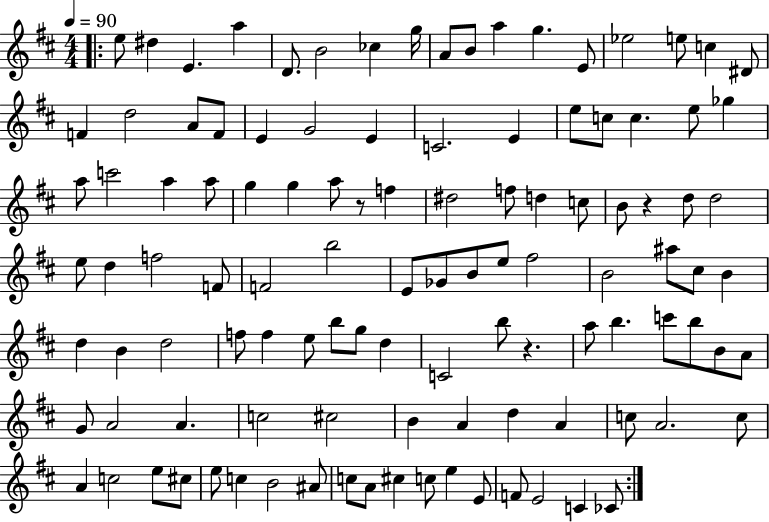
E5/e D#5/q E4/q. A5/q D4/e. B4/h Cb5/q G5/s A4/e B4/e A5/q G5/q. E4/e Eb5/h E5/e C5/q D#4/e F4/q D5/h A4/e F4/e E4/q G4/h E4/q C4/h. E4/q E5/e C5/e C5/q. E5/e Gb5/q A5/e C6/h A5/q A5/e G5/q G5/q A5/e R/e F5/q D#5/h F5/e D5/q C5/e B4/e R/q D5/e D5/h E5/e D5/q F5/h F4/e F4/h B5/h E4/e Gb4/e B4/e E5/e F#5/h B4/h A#5/e C#5/e B4/q D5/q B4/q D5/h F5/e F5/q E5/e B5/e G5/e D5/q C4/h B5/e R/q. A5/e B5/q. C6/e B5/e B4/e A4/e G4/e A4/h A4/q. C5/h C#5/h B4/q A4/q D5/q A4/q C5/e A4/h. C5/e A4/q C5/h E5/e C#5/e E5/e C5/q B4/h A#4/e C5/e A4/e C#5/q C5/e E5/q E4/e F4/e E4/h C4/q Cb4/e